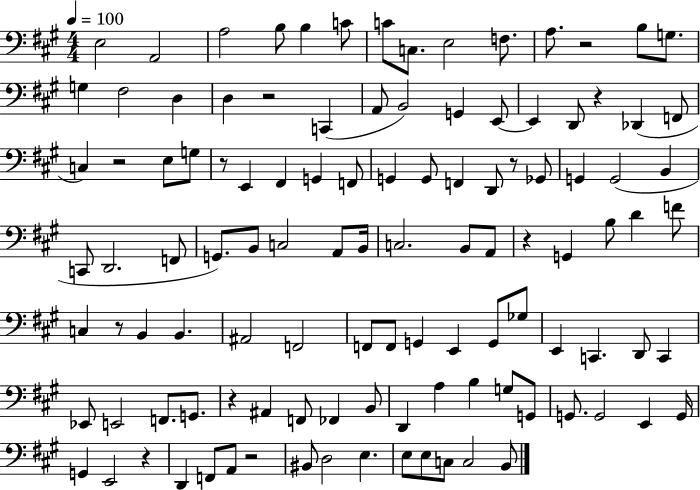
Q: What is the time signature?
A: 4/4